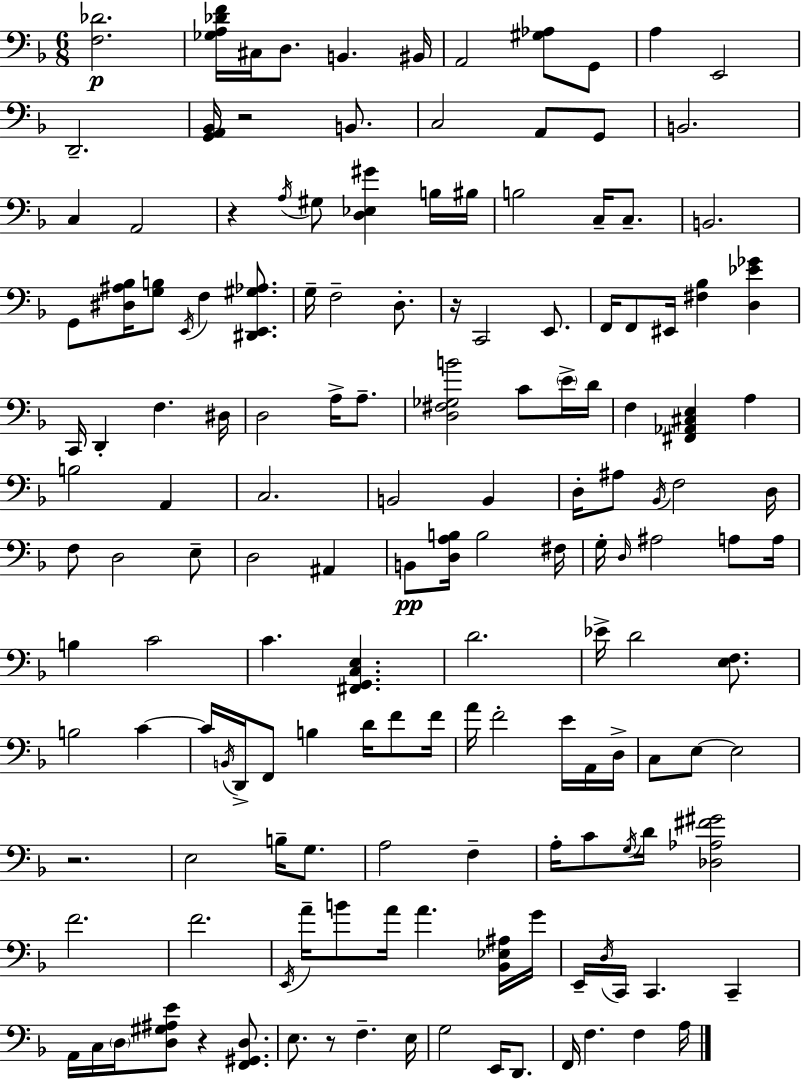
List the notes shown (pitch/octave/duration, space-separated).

[F3,Db4]/h. [Gb3,A3,Db4,F4]/s C#3/s D3/e. B2/q. B#2/s A2/h [G#3,Ab3]/e G2/e A3/q E2/h D2/h. [G2,A2,Bb2]/s R/h B2/e. C3/h A2/e G2/e B2/h. C3/q A2/h R/q {A3/s} G#3/e [D3,Eb3,G#4]/q B3/s B#3/s B3/h C3/s C3/e. B2/h. G2/e [D#3,A#3,Bb3]/s [G3,B3]/e {E2/s} F3/q [D#2,E2,G#3,Ab3]/e. G3/s F3/h D3/e. R/s C2/h E2/e. F2/s F2/e E#2/s [F#3,Bb3]/q [D3,Eb4,Gb4]/q C2/s D2/q F3/q. D#3/s D3/h A3/s A3/e. [D3,F#3,Gb3,B4]/h C4/e E4/s D4/s F3/q [F#2,Ab2,C#3,E3]/q A3/q B3/h A2/q C3/h. B2/h B2/q D3/s A#3/e {Bb2/s} F3/h D3/s F3/e D3/h E3/e D3/h A#2/q B2/e [D3,A3,B3]/s B3/h F#3/s G3/s {D3/s} A#3/h A3/e A3/s B3/q C4/h C4/q. [F#2,G2,C3,E3]/q. D4/h. Eb4/s D4/h [E3,F3]/e. B3/h C4/q C4/s {B2/s} D2/s F2/e B3/q D4/s F4/e F4/s A4/s F4/h E4/s A2/s D3/s C3/e E3/e E3/h R/h. E3/h B3/s G3/e. A3/h F3/q A3/s C4/e {G3/s} D4/s [Db3,Ab3,F#4,G#4]/h F4/h. F4/h. {E2/s} A4/s B4/e A4/s A4/q. [Bb2,Eb3,A#3]/s G4/s E2/s {D3/s} C2/s C2/q. C2/q A2/s C3/s D3/s [D3,G#3,A#3,E4]/e R/q [F2,G#2,D3]/e. E3/e. R/e F3/q. E3/s G3/h E2/s D2/e. F2/s F3/q. F3/q A3/s